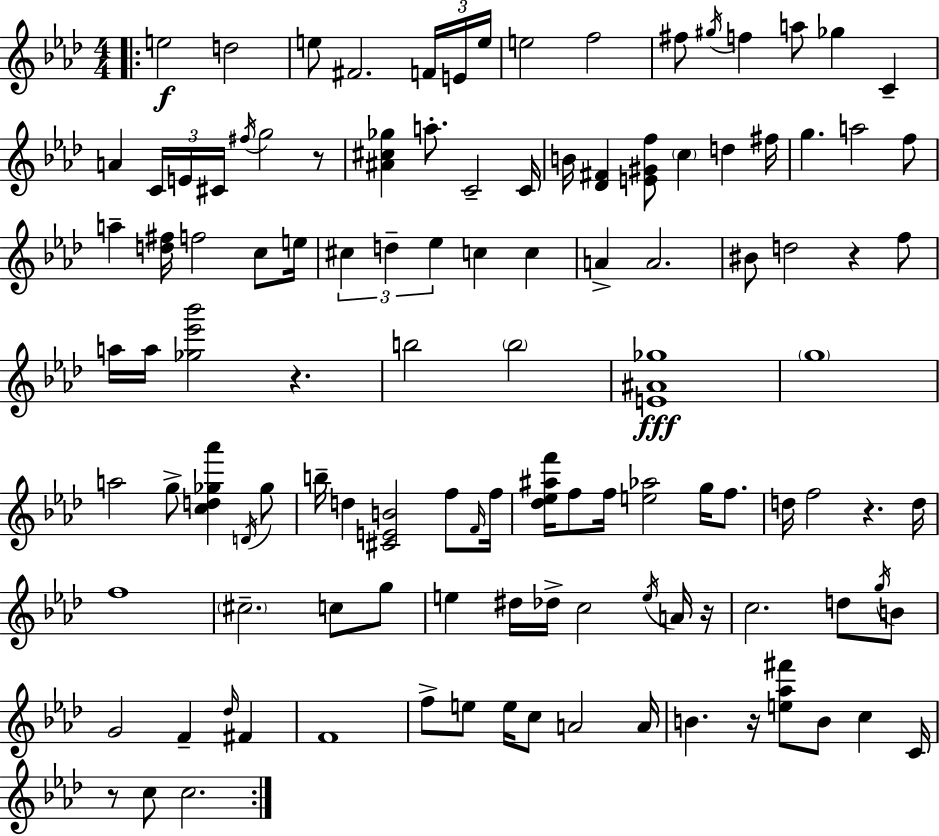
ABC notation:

X:1
T:
M:4/4
L:1/8
K:Fm
|: !f!=e4 =d4 | =e ^F6 (3=F/2 =E/2 =e/2 | =e4 f4 | ^f {/^g/2} =f2 =a _g2 !tenuto!C2 |
=A2 (3C/2 =E/2 ^C/2 {/^f/2} g4 z | [^A^c_g]2 .=a3/2 !tenuto!=C4 =C/2 | =B/2 [D^F]2 [=E^G=f] c2 =d2 ^f/2 | g3 =a4 f |
!tenuto!=a2 [=d^f]/2 =f4 c =e/2 | (3^c2 !tenuto!=d2 e2 =c2 =c2 | !accent!=A2 =A6 | ^B =d4 z2 f |
=a/2 =a/2 [_ge'b']4 z3 | =b4 =b4 | !fff![=E^A_g]8 | g8 |
=a4 !accent!g [c=d_g_a']2 {/=D/2} _g | !tenuto!=b/2 =d2 [^C=E=B]4 f {F/2} f/2 | [de^af']/2 f f/2 [=e_a]4 g/2 f3/2 | =d/2 f4 z3 =d/2 |
f8 | !tenuto!^c6 =c g | =e2 ^d/2 !accent!_d/2 c4 {/=e/2} =A/2 z/2 | c6 =d {/g/2} =B |
G4 !tenuto!F2 {d/2} ^F2 | F8 | !accent!f =e =e/2 c =A4 =A/2 | =B3 z/2 [=ea^f'] =B c2 C/2 |
z c c6 :|